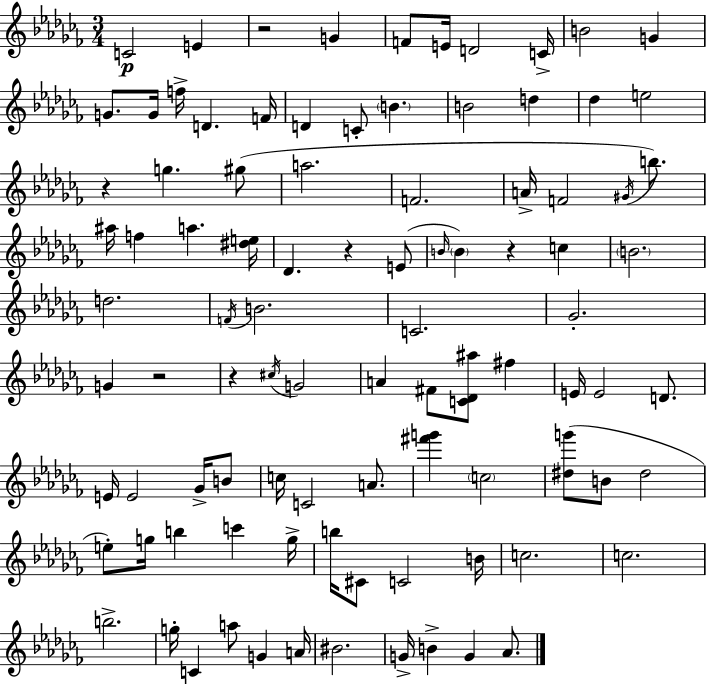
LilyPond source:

{
  \clef treble
  \numericTimeSignature
  \time 3/4
  \key aes \minor
  c'2\p e'4 | r2 g'4 | f'8 e'16 d'2 c'16-> | b'2 g'4 | \break g'8. g'16 f''16-> d'4. f'16 | d'4 c'8-. \parenthesize b'4. | b'2 d''4 | des''4 e''2 | \break r4 g''4. gis''8( | a''2. | f'2. | a'16-> f'2 \acciaccatura { gis'16 }) b''8. | \break ais''16 f''4 a''4. <dis'' e''>16 | des'4. r4 e'8( | \grace { b'16 } \parenthesize b'4) r4 c''4 | \parenthesize b'2. | \break d''2. | \acciaccatura { f'16 } b'2. | c'2. | ges'2.-. | \break g'4 r2 | r4 \acciaccatura { cis''16 } g'2 | a'4 fis'8 <c' des' ais''>8 fis''4 | e'16 e'2 d'8. | \break e'16 e'2 ges'16-> b'8 | c''16 c'2 a'8. | <fis''' g'''>4 \parenthesize c''2 | <dis'' g'''>8( b'8 dis''2 | \break e''8-.) g''16 b''4 c'''4 g''16-> | b''16 cis'8 c'2 b'16 | c''2. | c''2. | \break b''2.-> | g''16-. c'4 a''8 g'4 a'16 | bis'2. | g'16-> b'4-> g'4 aes'8. | \break \bar "|."
}